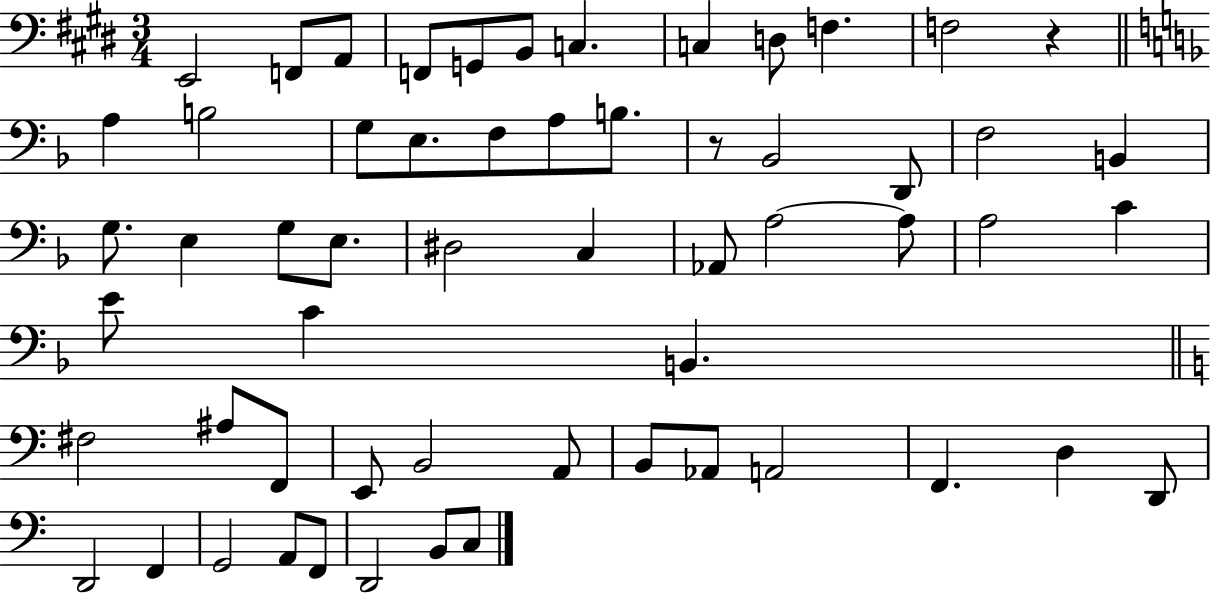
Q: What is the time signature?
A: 3/4